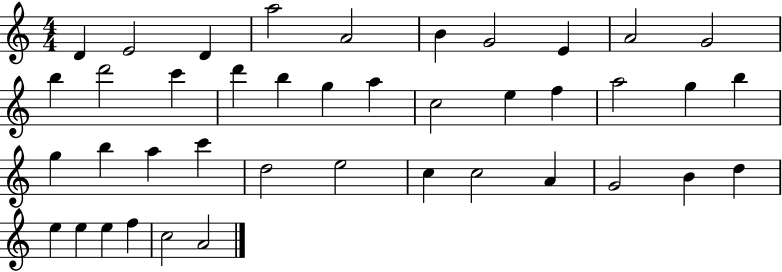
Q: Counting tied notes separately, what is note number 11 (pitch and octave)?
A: B5